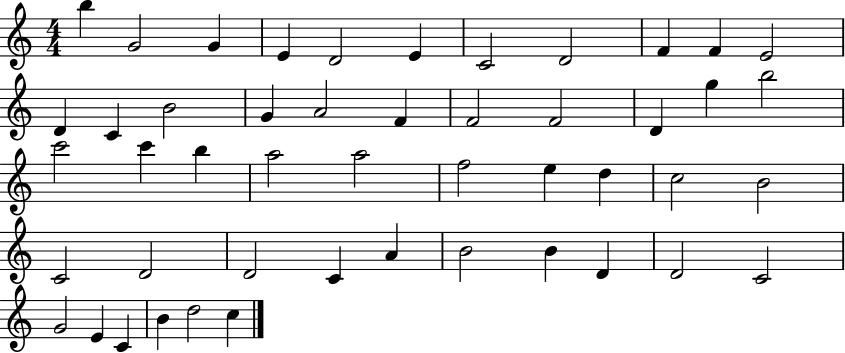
B5/q G4/h G4/q E4/q D4/h E4/q C4/h D4/h F4/q F4/q E4/h D4/q C4/q B4/h G4/q A4/h F4/q F4/h F4/h D4/q G5/q B5/h C6/h C6/q B5/q A5/h A5/h F5/h E5/q D5/q C5/h B4/h C4/h D4/h D4/h C4/q A4/q B4/h B4/q D4/q D4/h C4/h G4/h E4/q C4/q B4/q D5/h C5/q